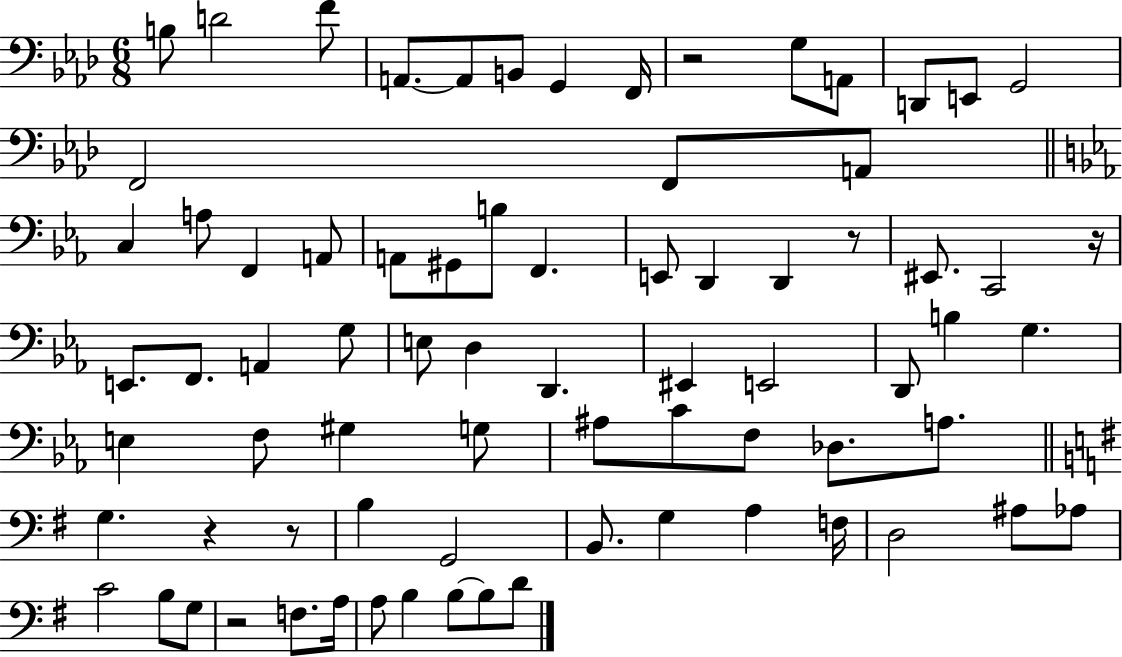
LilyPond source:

{
  \clef bass
  \numericTimeSignature
  \time 6/8
  \key aes \major
  b8 d'2 f'8 | a,8.~ a,8 b,8 g,4 f,16 | r2 g8 a,8 | d,8 e,8 g,2 | \break f,2 f,8 a,8 | \bar "||" \break \key ees \major c4 a8 f,4 a,8 | a,8 gis,8 b8 f,4. | e,8 d,4 d,4 r8 | eis,8. c,2 r16 | \break e,8. f,8. a,4 g8 | e8 d4 d,4. | eis,4 e,2 | d,8 b4 g4. | \break e4 f8 gis4 g8 | ais8 c'8 f8 des8. a8. | \bar "||" \break \key g \major g4. r4 r8 | b4 g,2 | b,8. g4 a4 f16 | d2 ais8 aes8 | \break c'2 b8 g8 | r2 f8. a16 | a8 b4 b8~ b8 d'8 | \bar "|."
}